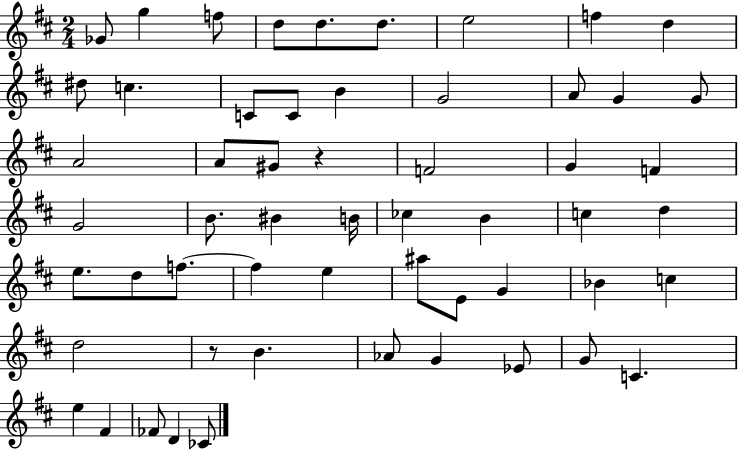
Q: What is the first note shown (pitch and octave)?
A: Gb4